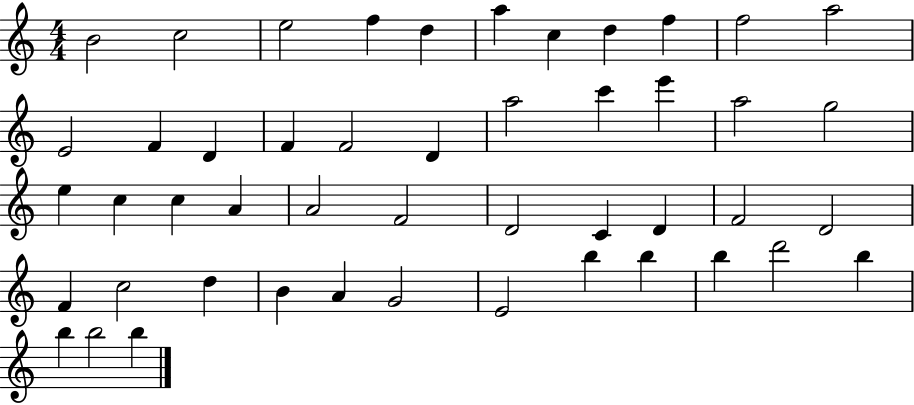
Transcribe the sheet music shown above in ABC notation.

X:1
T:
M:4/4
L:1/8
K:C
B4 c4 | e4 f2 d2 | a2 c2 d2 f2 | f4 a4 |
E4 F2 D2 | F2 F4 D2 | a4 c'2 e'2 | a4 g4 |
e2 c2 c2 A2 | A4 F4 | D4 C2 D2 | F4 D4 |
F2 c4 d2 | B2 A2 G4 | E4 b2 b2 | b2 d'4 b2 |
b2 b4 b2 |]